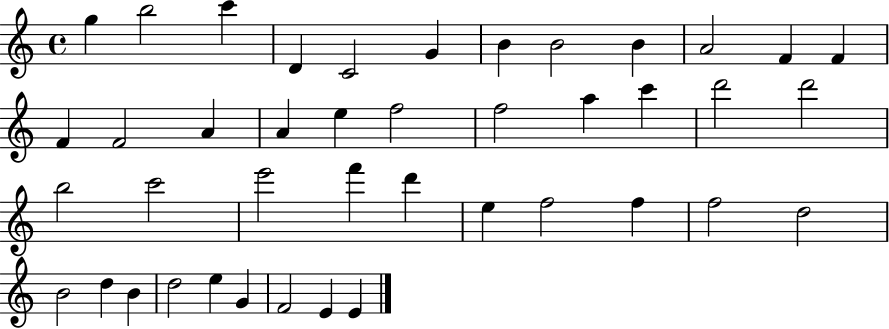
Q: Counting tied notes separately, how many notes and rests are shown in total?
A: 42